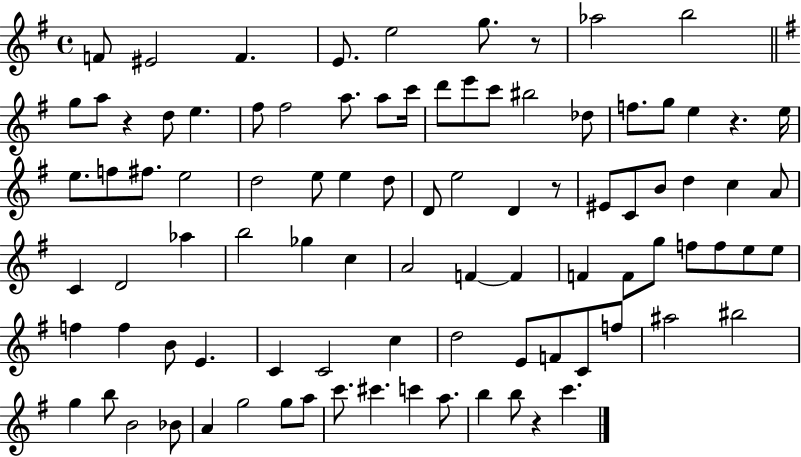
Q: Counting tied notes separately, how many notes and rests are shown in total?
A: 93